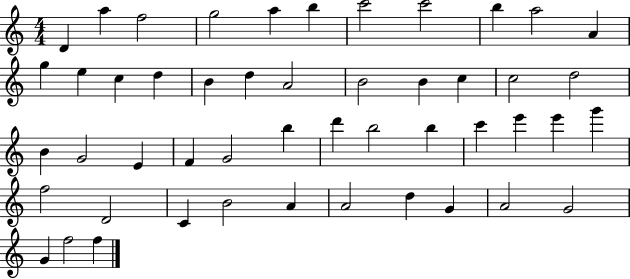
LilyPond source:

{
  \clef treble
  \numericTimeSignature
  \time 4/4
  \key c \major
  d'4 a''4 f''2 | g''2 a''4 b''4 | c'''2 c'''2 | b''4 a''2 a'4 | \break g''4 e''4 c''4 d''4 | b'4 d''4 a'2 | b'2 b'4 c''4 | c''2 d''2 | \break b'4 g'2 e'4 | f'4 g'2 b''4 | d'''4 b''2 b''4 | c'''4 e'''4 e'''4 g'''4 | \break f''2 d'2 | c'4 b'2 a'4 | a'2 d''4 g'4 | a'2 g'2 | \break g'4 f''2 f''4 | \bar "|."
}